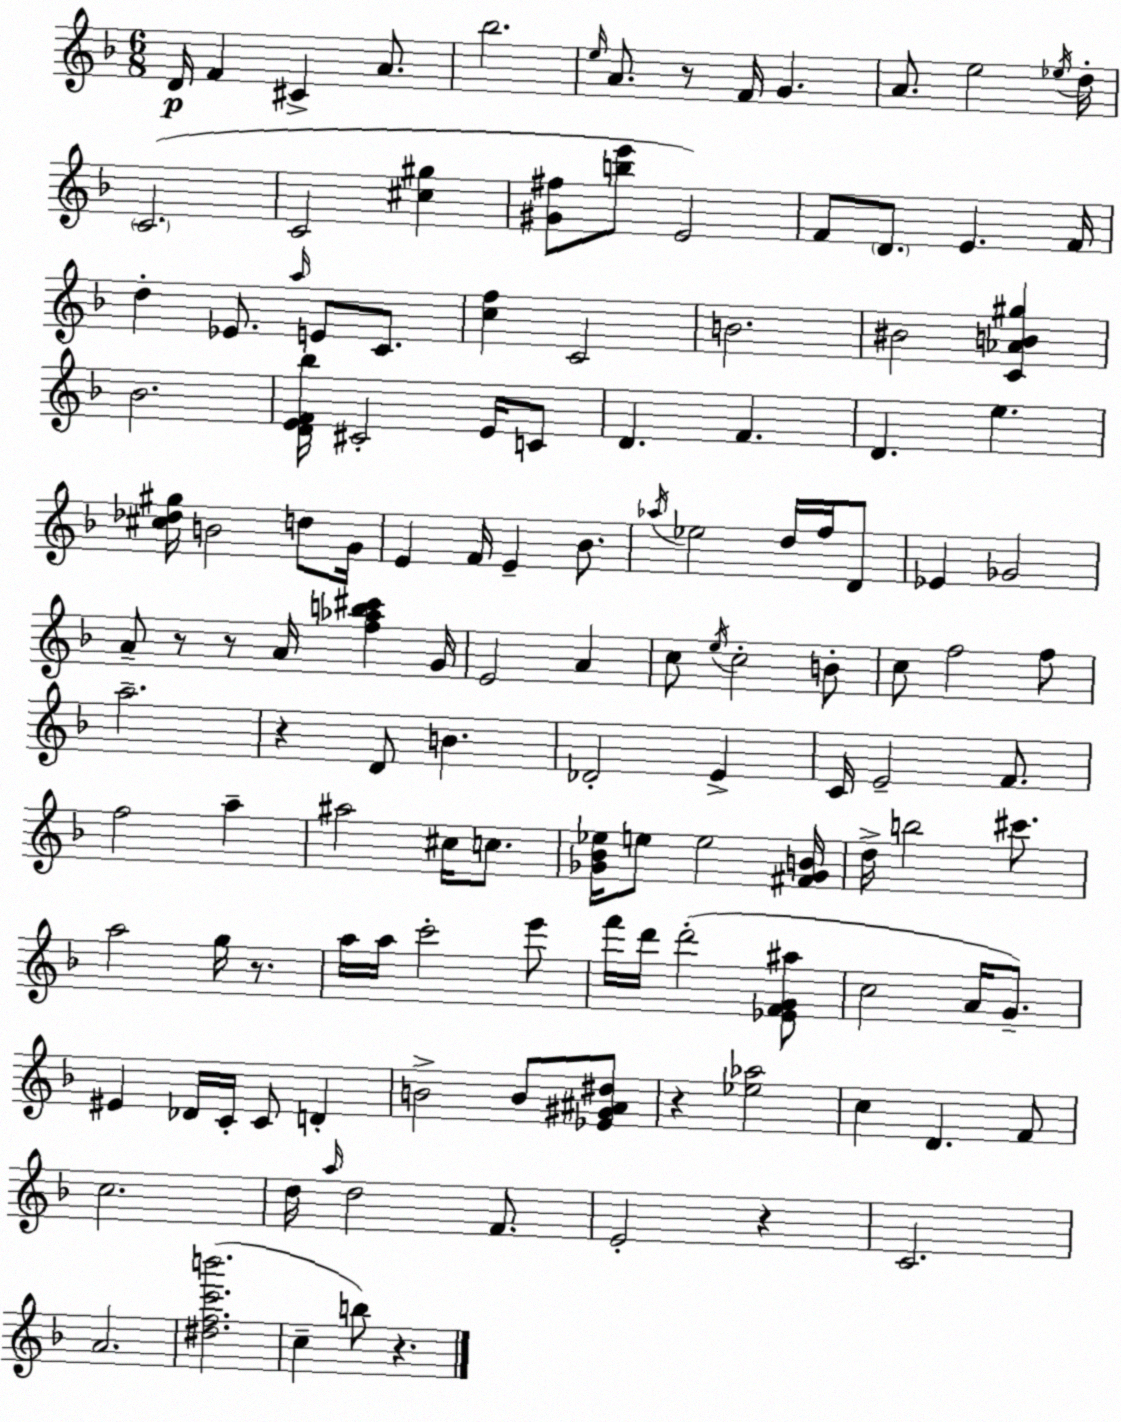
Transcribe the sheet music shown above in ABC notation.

X:1
T:
M:6/8
L:1/8
K:F
!p!D/2 F2 !accent!^C2 A3/2 | b6 | {e/2} A3/2 z F/2 G3 | A3/2 e4 {/_e/2} .d/2 |
(C6 | C4 [^c^g]2 | [^G^f] [=be'] E4) | F D3/2 E3 F/2 |
.d2 _E3/2 {a/2} =E C3/2 | [cf]2 C4 | =B6 | ^B4 [C_A=B^g]2 |
B6 | [DEFb]/2 .^C4 E/2 =C | D3 F3 | D3 e3 |
[^c_d^g]/2 =B4 =d =G/2 | E2 F/2 !tenuto!E2 B3/2 | {/_a/2} _e4 d/2 f/2 D | _E2 _G4 |
!tenuto!A z z A/2 [f_a=b^c']2 G/2 | E4 A2 | c {/e/2} .c4 .=B | c f4 f |
!tenuto!a6 | z2 D =B3 | ._D4 !accent!E2 | C/2 !tenuto!E4 F3/2 |
f4 !tenuto!a2 | ^a4 ^c/2 =c3/2 | [_GB_e]/2 =e =e4 [^F_G=B]/2 | !accent!d/2 =b4 ^c'3/2 |
a4 g/2 z3/2 | a/2 a/2 .c'4 e' | f'/2 d'/2 (.d'4 [_EFG^a] | c4 A/2 !tenuto!G3/2) |
^E2 _D/2 .C/2 C .=D2 | !accent!=B4 =B [_E^G^A^d] | z2 [_e_a]4 | c2 D3 F |
c6 | d/2 {a/2} d4 F3/2 | .E4 z2 | C6 |
A6 | ([^dfc'=b']6 | !tenuto!c2 =b) z3 |]